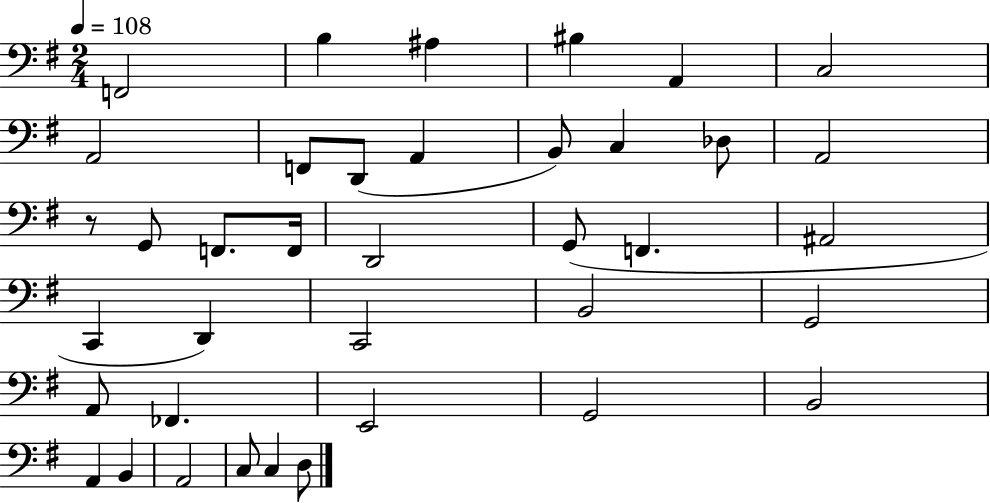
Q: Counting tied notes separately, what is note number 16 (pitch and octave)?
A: F2